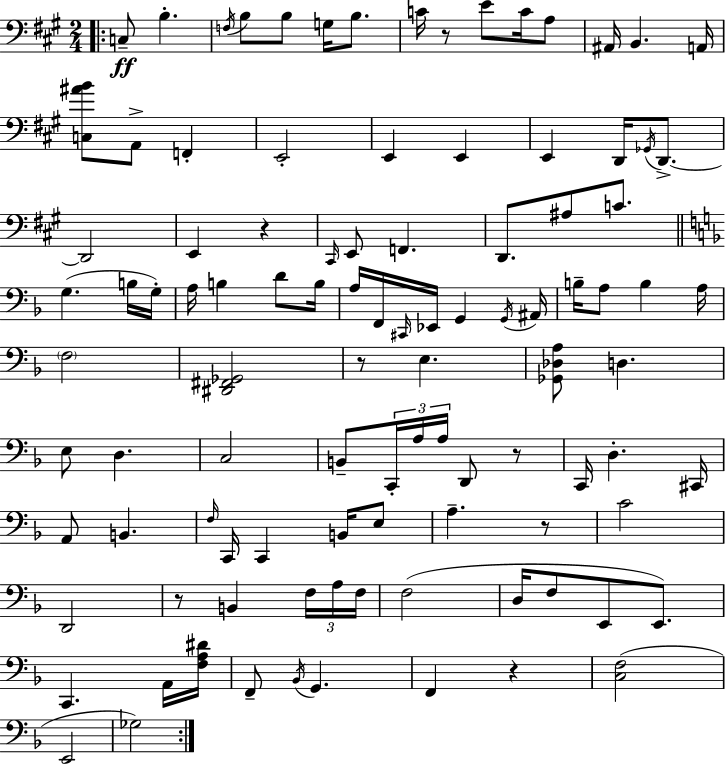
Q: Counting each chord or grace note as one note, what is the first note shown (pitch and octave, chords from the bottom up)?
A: C3